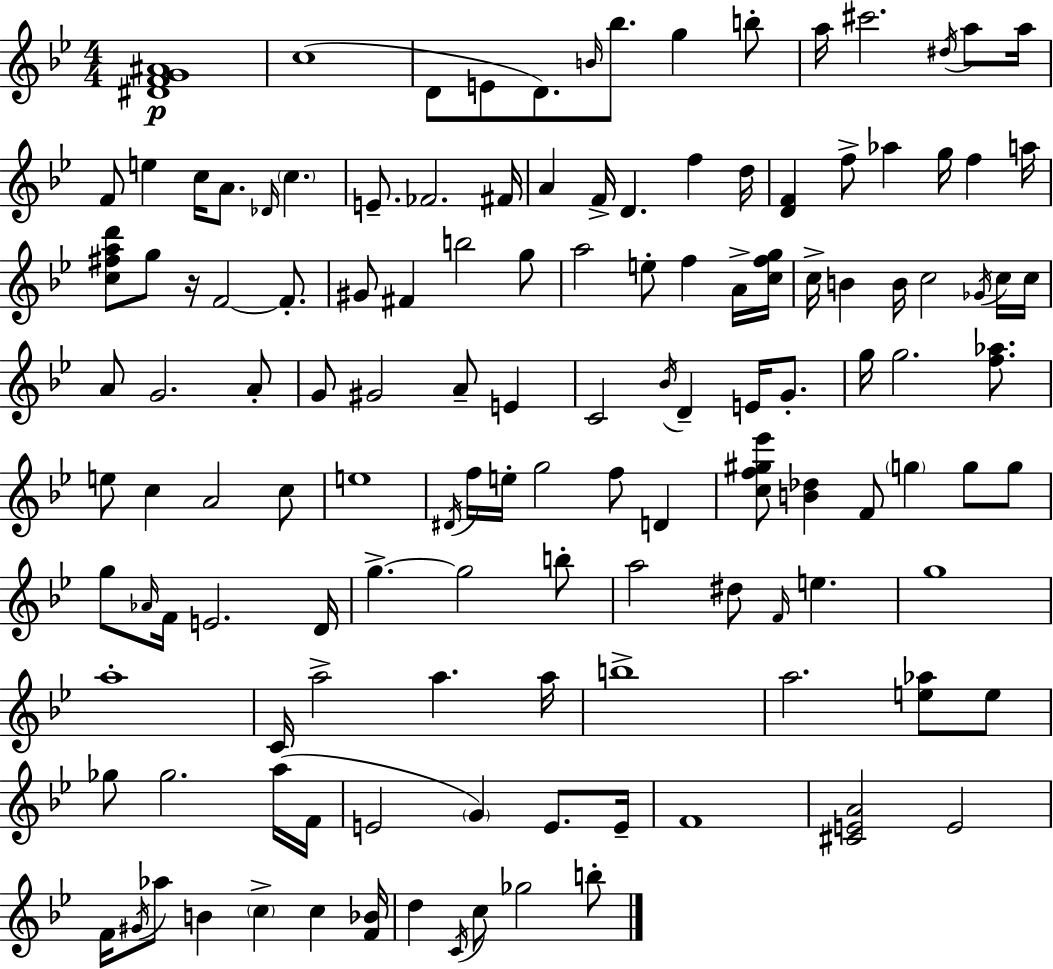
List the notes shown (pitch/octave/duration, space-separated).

[D#4,F4,G4,A#4]/w C5/w D4/e E4/e D4/e. {B4/s} Bb5/e. G5/q B5/e A5/s C#6/h. {D#5/s} A5/e A5/s F4/e E5/q C5/s A4/e. {Db4/s} C5/q. E4/e. Fb4/h. F#4/s A4/q F4/s D4/q. F5/q D5/s [D4,F4]/q F5/e Ab5/q G5/s F5/q A5/s [C5,F#5,A5,D6]/e G5/e R/s F4/h F4/e. G#4/e F#4/q B5/h G5/e A5/h E5/e F5/q A4/s [C5,F5,G5]/s C5/s B4/q B4/s C5/h {Gb4/s} C5/s C5/s A4/e G4/h. A4/e G4/e G#4/h A4/e E4/q C4/h {Bb4/s} D4/q E4/s G4/e. G5/s G5/h. [F5,Ab5]/e. E5/e C5/q A4/h C5/e E5/w {D#4/s} F5/s E5/s G5/h F5/e D4/q [C5,F5,G#5,Eb6]/e [B4,Db5]/q F4/e G5/q G5/e G5/e G5/e {Ab4/s} F4/s E4/h. D4/s G5/q. G5/h B5/e A5/h D#5/e {F4/s} E5/q. G5/w A5/w C4/s A5/h A5/q. A5/s B5/w A5/h. [E5,Ab5]/e E5/e Gb5/e Gb5/h. A5/s F4/s E4/h G4/q E4/e. E4/s F4/w [C#4,E4,A4]/h E4/h F4/s {G#4/s} Ab5/e B4/q C5/q C5/q [F4,Bb4]/s D5/q {C4/s} C5/e Gb5/h B5/e